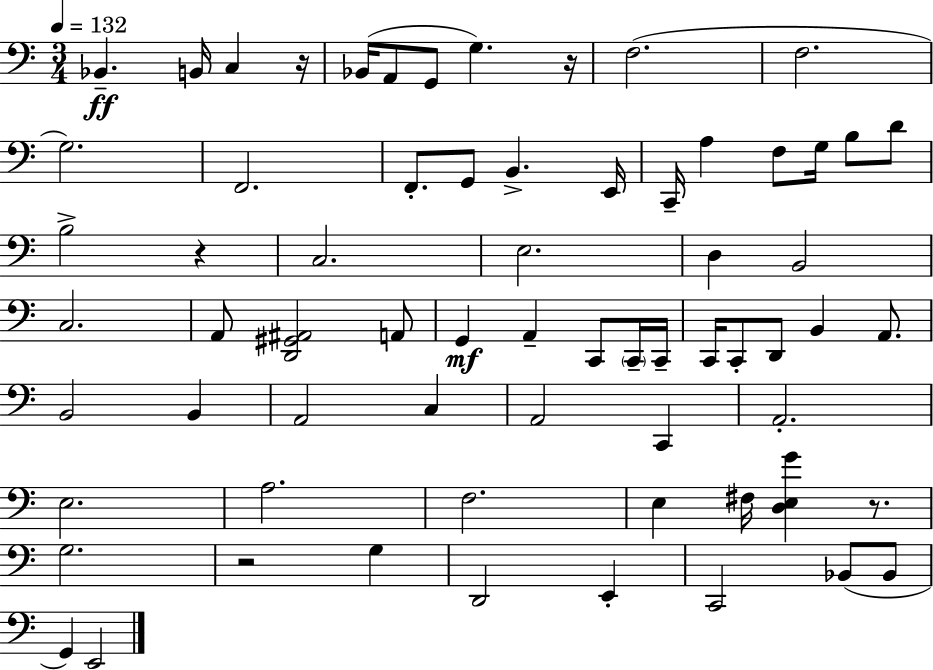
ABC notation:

X:1
T:
M:3/4
L:1/8
Q:1/4=132
K:Am clef=bass
!ff!!tenuto!_B,,3 =B,,/2 C,2 z/2 | (_B,,/2 A,, G,, G,3) z/2 | (F,6 | F,6 |
G,6) | F,,6 | .F,,3/2 G,, !accent!B,,3 E,,/2 | !tenuto!C,,/2 A,2 F, G,/2 B, D |
!accent!B,4 z2 | C,6 | E,6 | D,2 B,,4 |
C,6 | A,, [D,,^G,,^A,,]4 =A,, | !mf!G,,2 !tenuto!A,,2 C,, !tenuto!C,,/2 !tenuto!C,,/2 | C,,/2 .C,, D,, B,,2 A,,3/2 |
B,,4 B,,2 | A,,4 C,2 | A,,4 C,,2 | .A,,6 |
E,6 | A,6 | F,6 | E,2 ^F,/2 [D,E,G]2 z3/2 |
G,6 | z4 G,2 | D,,4 .E,,2 | C,,4 (_B,, _B,, |
G,,2) E,,4 |]